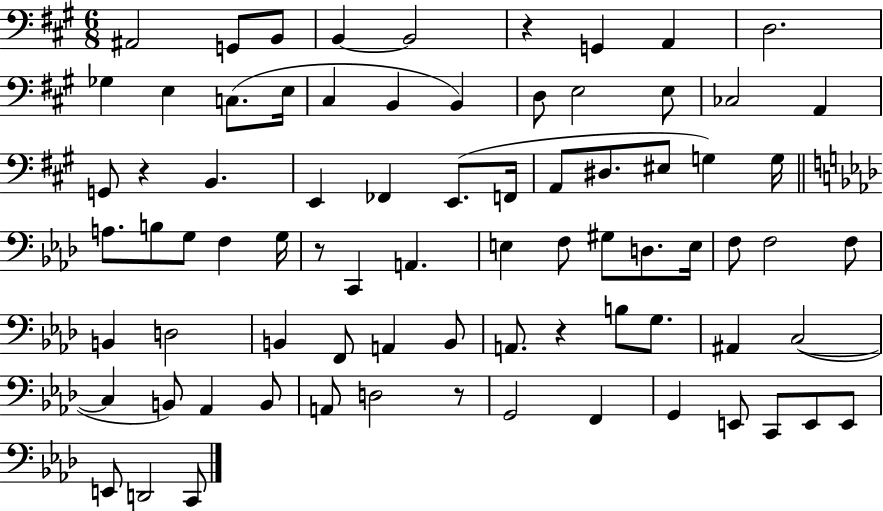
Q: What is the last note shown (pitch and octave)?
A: C2